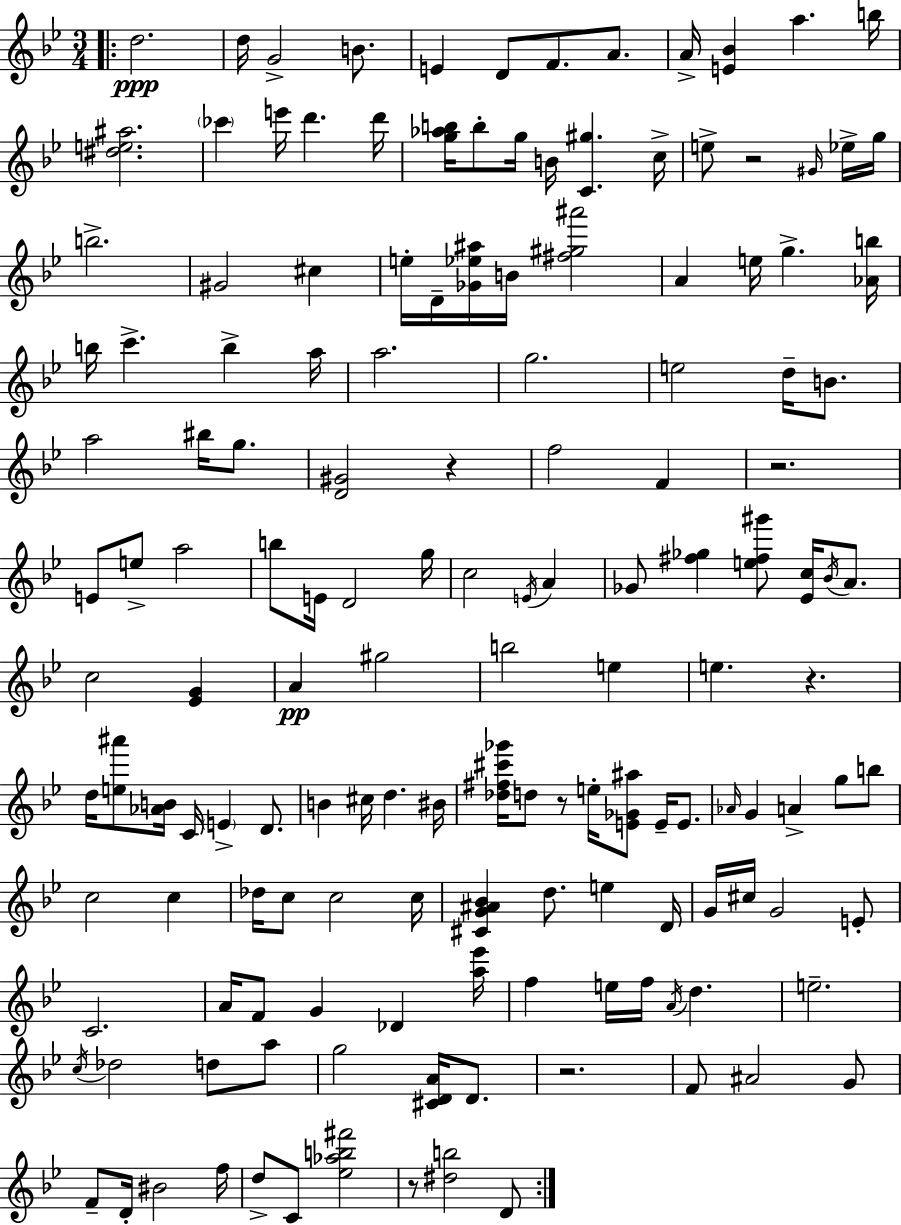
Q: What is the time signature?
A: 3/4